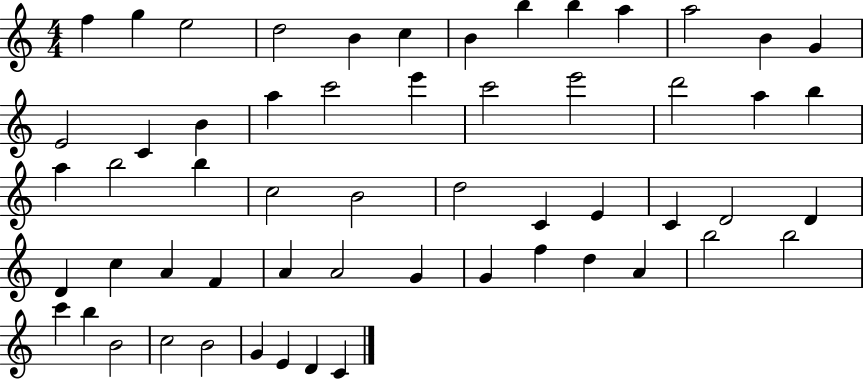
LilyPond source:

{
  \clef treble
  \numericTimeSignature
  \time 4/4
  \key c \major
  f''4 g''4 e''2 | d''2 b'4 c''4 | b'4 b''4 b''4 a''4 | a''2 b'4 g'4 | \break e'2 c'4 b'4 | a''4 c'''2 e'''4 | c'''2 e'''2 | d'''2 a''4 b''4 | \break a''4 b''2 b''4 | c''2 b'2 | d''2 c'4 e'4 | c'4 d'2 d'4 | \break d'4 c''4 a'4 f'4 | a'4 a'2 g'4 | g'4 f''4 d''4 a'4 | b''2 b''2 | \break c'''4 b''4 b'2 | c''2 b'2 | g'4 e'4 d'4 c'4 | \bar "|."
}